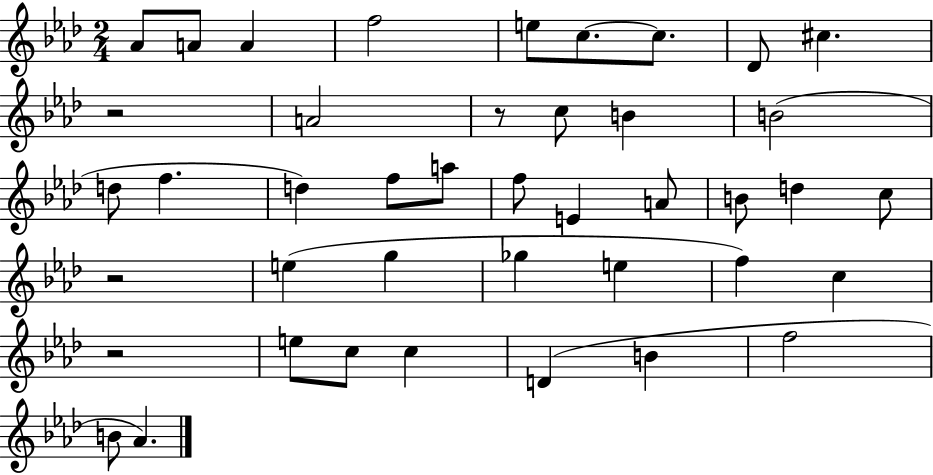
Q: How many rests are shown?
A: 4